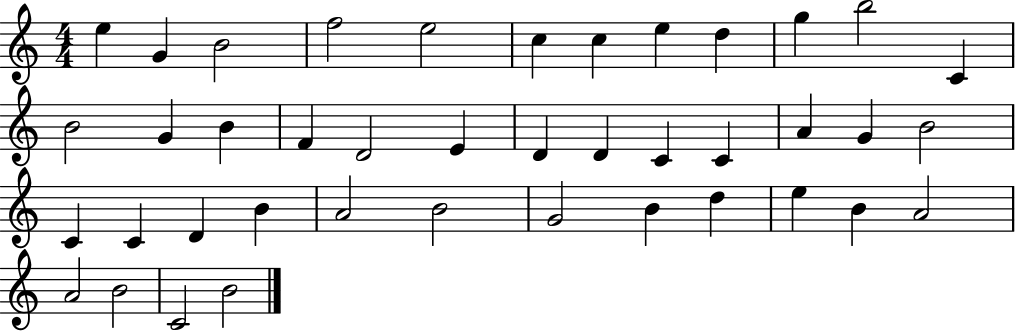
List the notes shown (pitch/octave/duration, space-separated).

E5/q G4/q B4/h F5/h E5/h C5/q C5/q E5/q D5/q G5/q B5/h C4/q B4/h G4/q B4/q F4/q D4/h E4/q D4/q D4/q C4/q C4/q A4/q G4/q B4/h C4/q C4/q D4/q B4/q A4/h B4/h G4/h B4/q D5/q E5/q B4/q A4/h A4/h B4/h C4/h B4/h